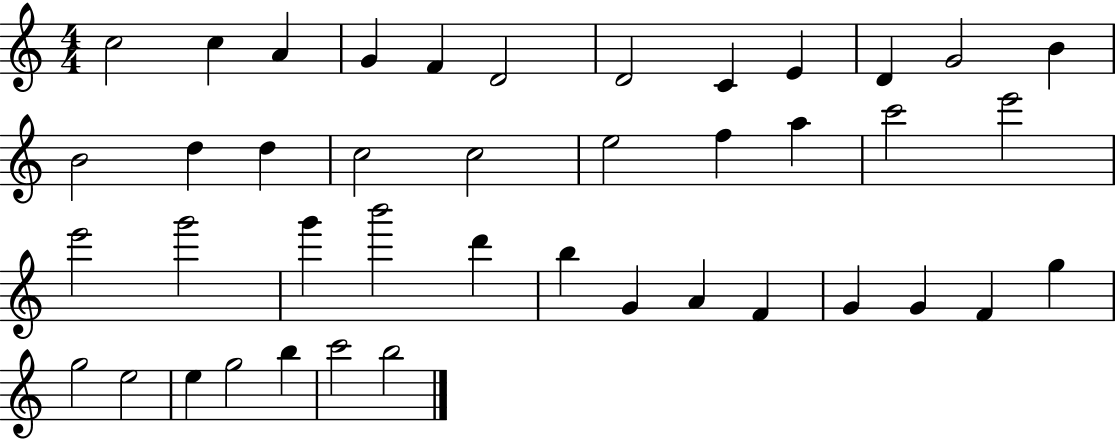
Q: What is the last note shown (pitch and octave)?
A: B5